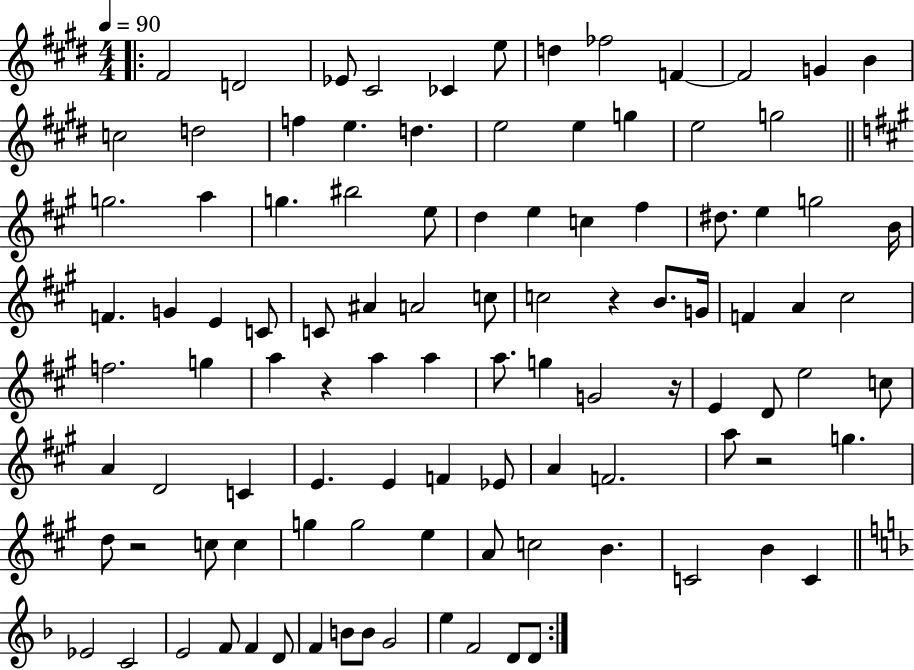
F#4/h D4/h Eb4/e C#4/h Cb4/q E5/e D5/q Fb5/h F4/q F4/h G4/q B4/q C5/h D5/h F5/q E5/q. D5/q. E5/h E5/q G5/q E5/h G5/h G5/h. A5/q G5/q. B#5/h E5/e D5/q E5/q C5/q F#5/q D#5/e. E5/q G5/h B4/s F4/q. G4/q E4/q C4/e C4/e A#4/q A4/h C5/e C5/h R/q B4/e. G4/s F4/q A4/q C#5/h F5/h. G5/q A5/q R/q A5/q A5/q A5/e. G5/q G4/h R/s E4/q D4/e E5/h C5/e A4/q D4/h C4/q E4/q. E4/q F4/q Eb4/e A4/q F4/h. A5/e R/h G5/q. D5/e R/h C5/e C5/q G5/q G5/h E5/q A4/e C5/h B4/q. C4/h B4/q C4/q Eb4/h C4/h E4/h F4/e F4/q D4/e F4/q B4/e B4/e G4/h E5/q F4/h D4/e D4/e